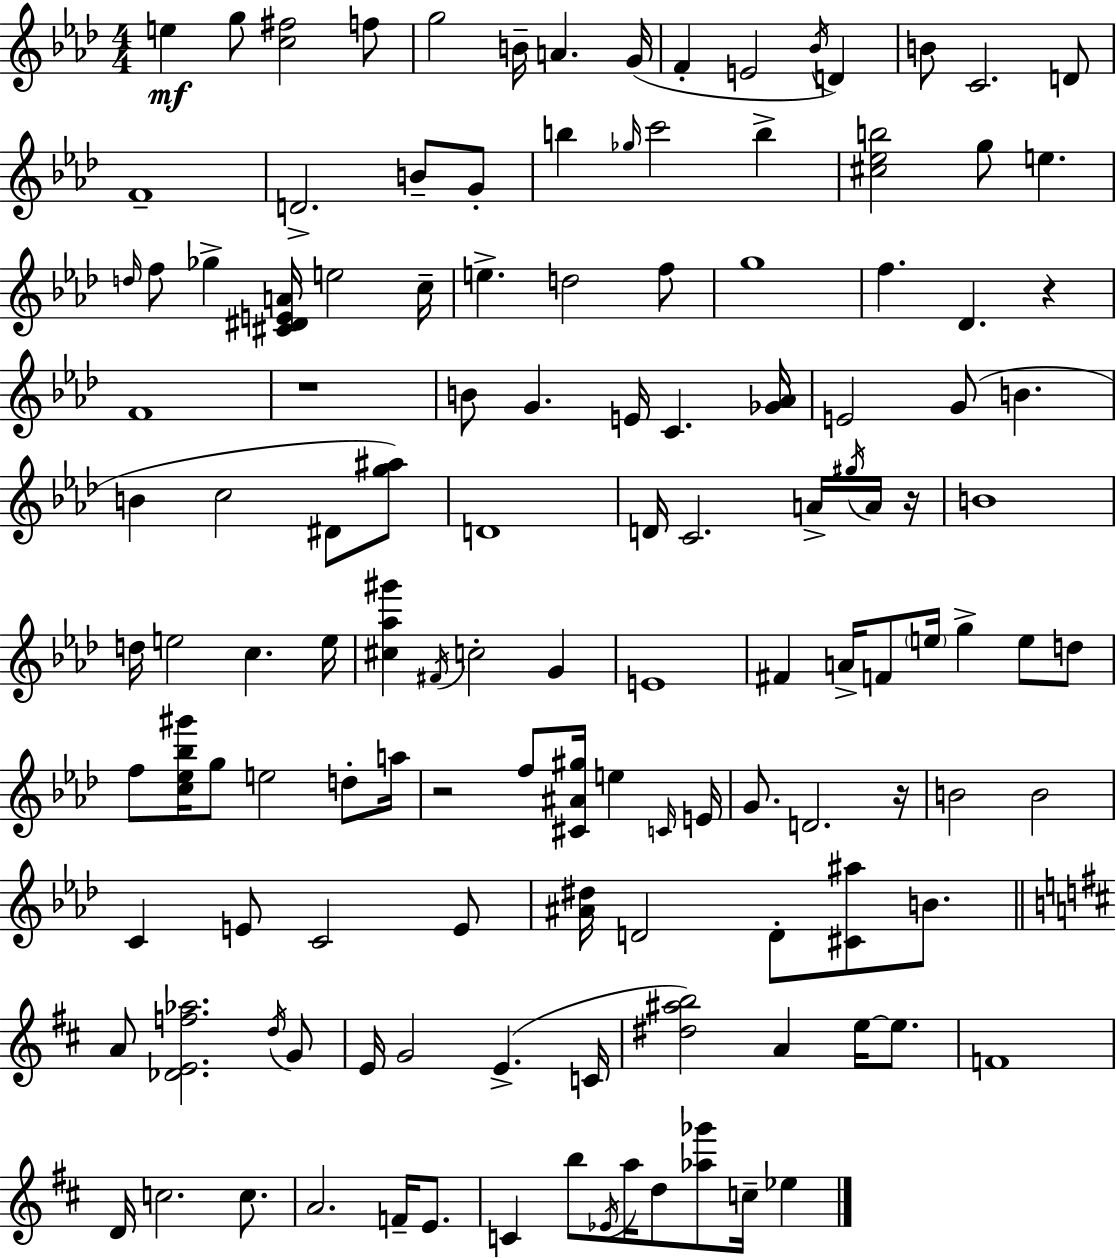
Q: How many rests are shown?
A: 5